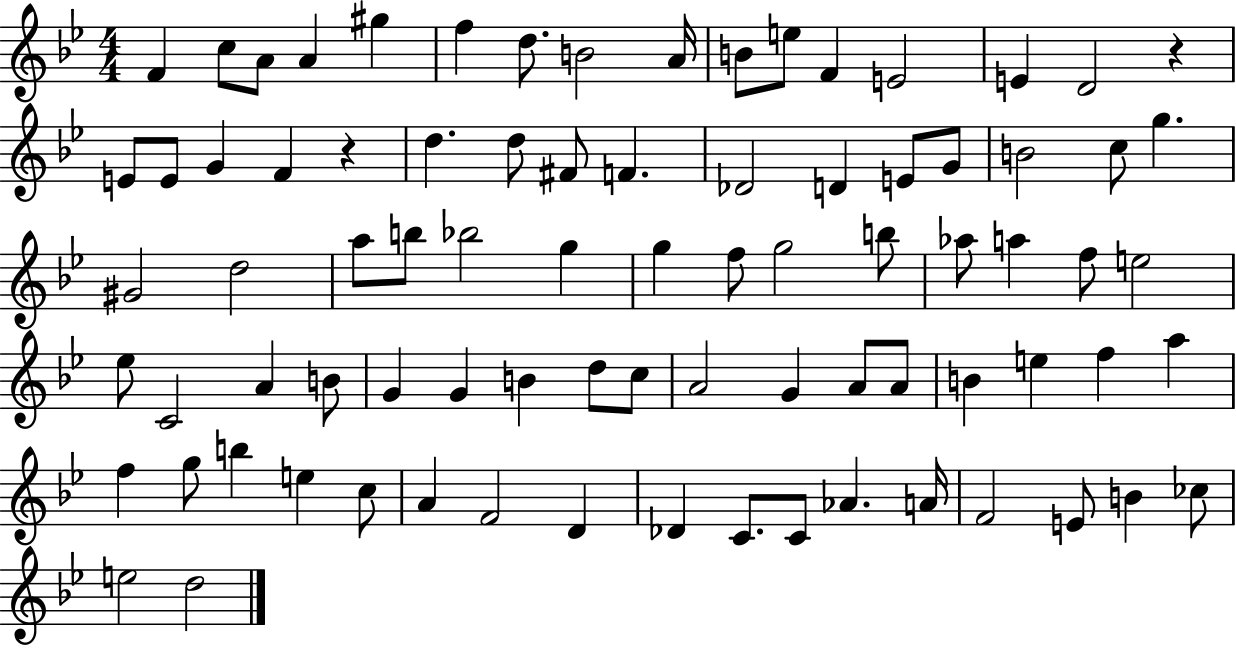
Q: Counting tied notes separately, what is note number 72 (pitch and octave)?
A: C4